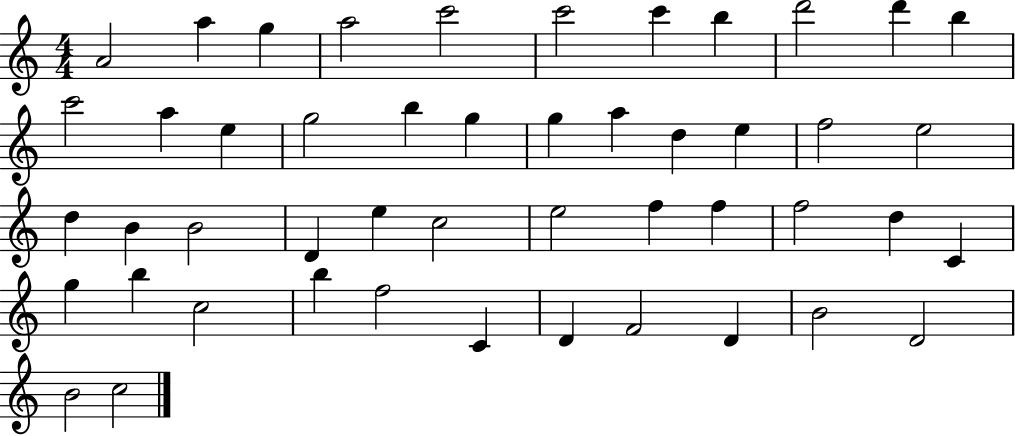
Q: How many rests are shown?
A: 0